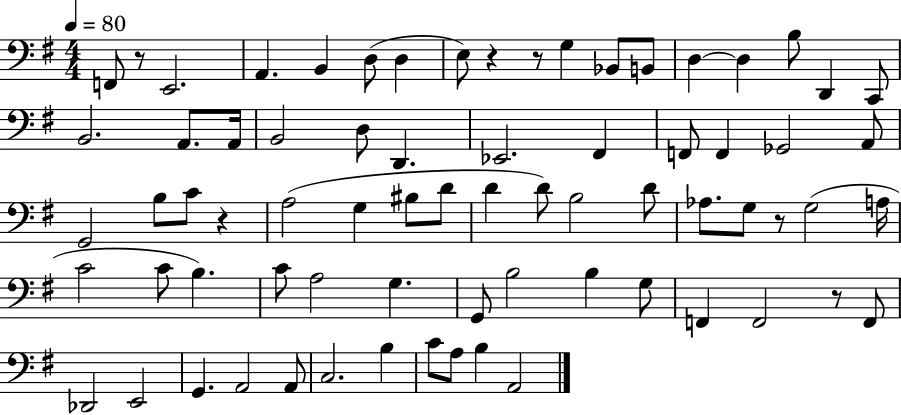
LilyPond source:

{
  \clef bass
  \numericTimeSignature
  \time 4/4
  \key g \major
  \tempo 4 = 80
  f,8 r8 e,2. | a,4. b,4 d8( d4 | e8) r4 r8 g4 bes,8 b,8 | d4~ d4 b8 d,4 c,8 | \break b,2. a,8. a,16 | b,2 d8 d,4. | ees,2. fis,4 | f,8 f,4 ges,2 a,8 | \break g,2 b8 c'8 r4 | a2( g4 bis8 d'8 | d'4 d'8) b2 d'8 | aes8. g8 r8 g2( a16 | \break c'2 c'8 b4.) | c'8 a2 g4. | g,8 b2 b4 g8 | f,4 f,2 r8 f,8 | \break des,2 e,2 | g,4. a,2 a,8 | c2. b4 | c'8 a8 b4 a,2 | \break \bar "|."
}